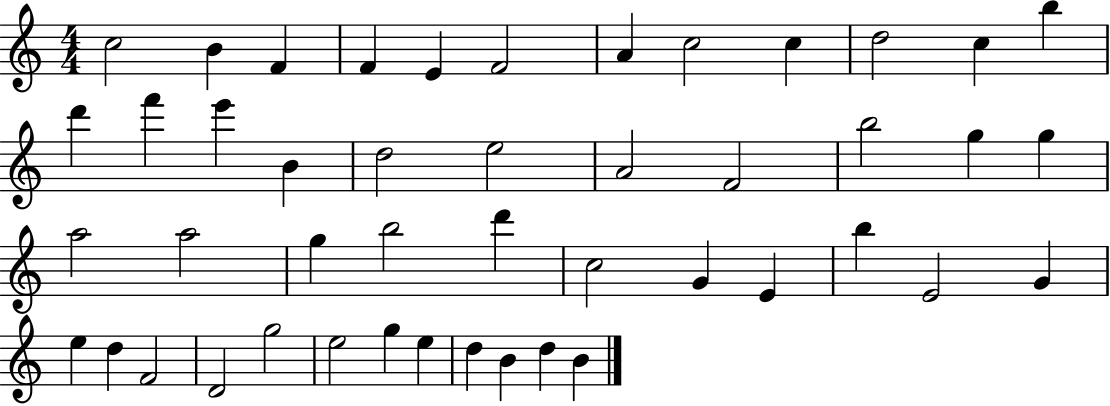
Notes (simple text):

C5/h B4/q F4/q F4/q E4/q F4/h A4/q C5/h C5/q D5/h C5/q B5/q D6/q F6/q E6/q B4/q D5/h E5/h A4/h F4/h B5/h G5/q G5/q A5/h A5/h G5/q B5/h D6/q C5/h G4/q E4/q B5/q E4/h G4/q E5/q D5/q F4/h D4/h G5/h E5/h G5/q E5/q D5/q B4/q D5/q B4/q